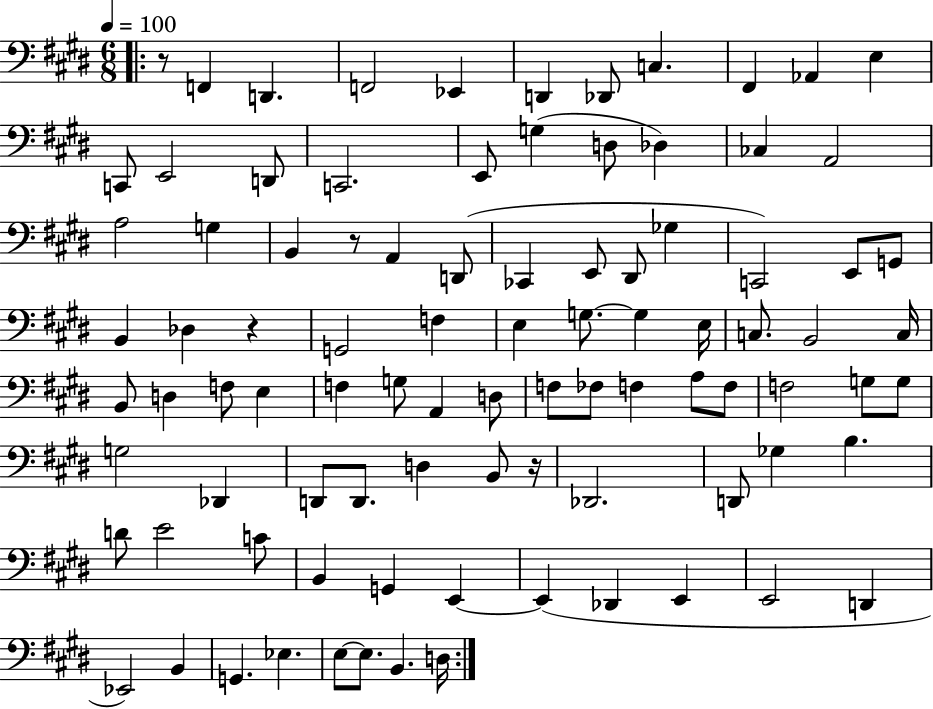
R/e F2/q D2/q. F2/h Eb2/q D2/q Db2/e C3/q. F#2/q Ab2/q E3/q C2/e E2/h D2/e C2/h. E2/e G3/q D3/e Db3/q Cb3/q A2/h A3/h G3/q B2/q R/e A2/q D2/e Cb2/q E2/e D#2/e Gb3/q C2/h E2/e G2/e B2/q Db3/q R/q G2/h F3/q E3/q G3/e. G3/q E3/s C3/e. B2/h C3/s B2/e D3/q F3/e E3/q F3/q G3/e A2/q D3/e F3/e Fb3/e F3/q A3/e F3/e F3/h G3/e G3/e G3/h Db2/q D2/e D2/e. D3/q B2/e R/s Db2/h. D2/e Gb3/q B3/q. D4/e E4/h C4/e B2/q G2/q E2/q E2/q Db2/q E2/q E2/h D2/q Eb2/h B2/q G2/q. Eb3/q. E3/e E3/e. B2/q. D3/s